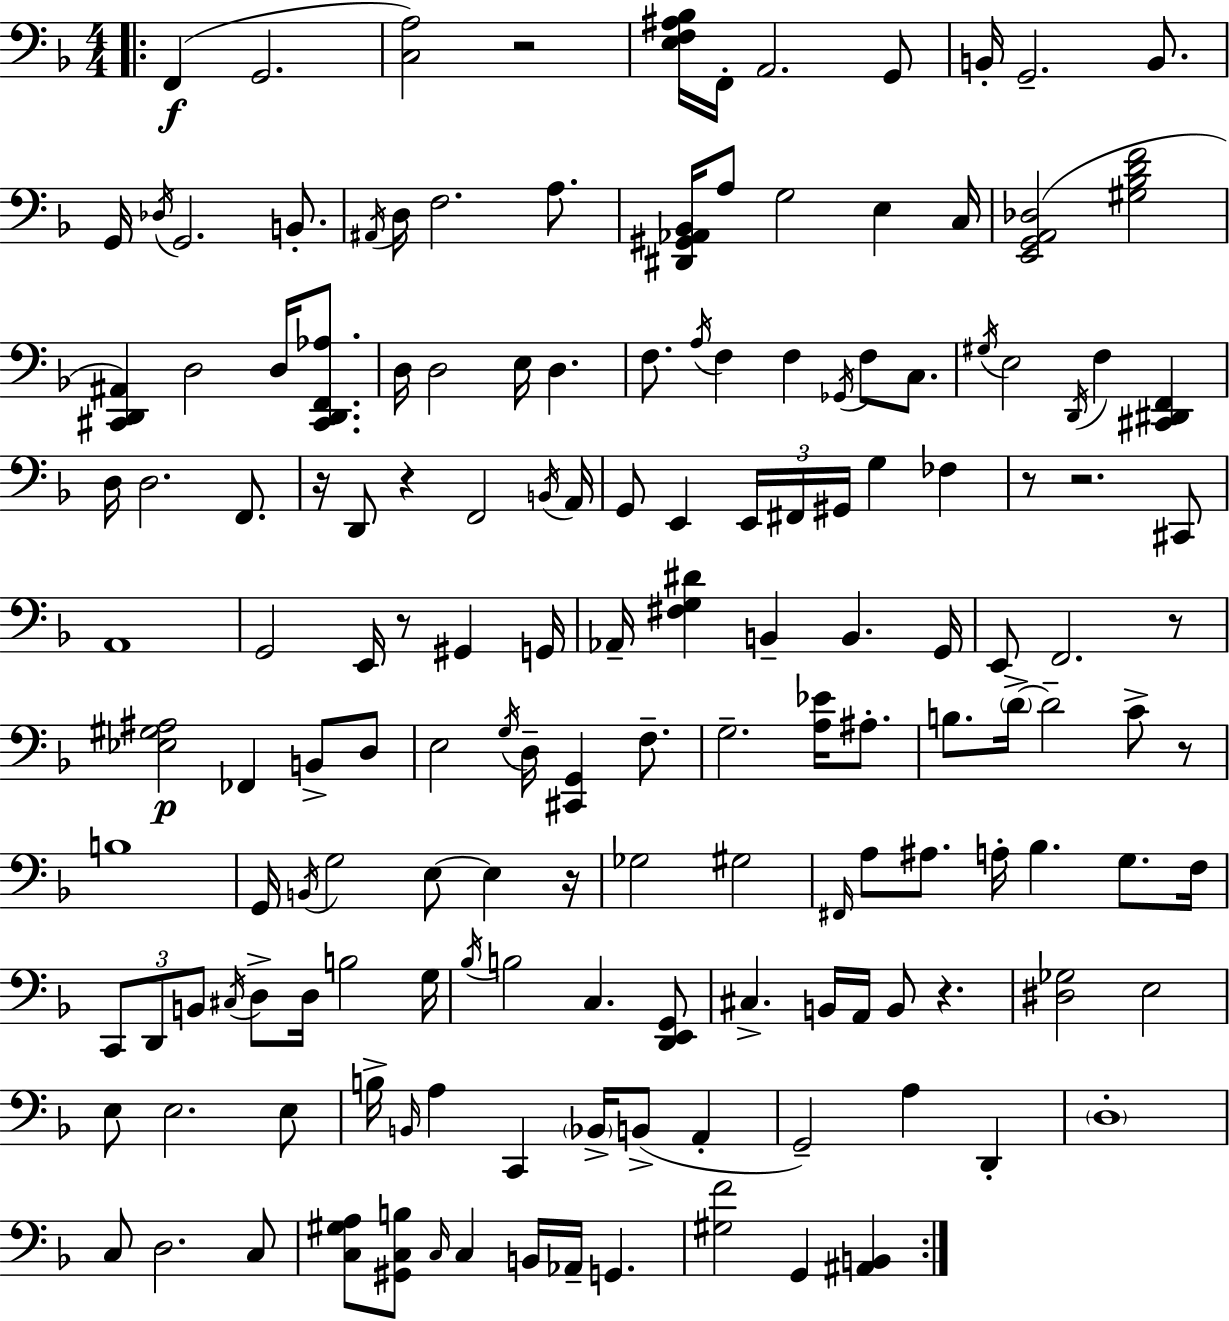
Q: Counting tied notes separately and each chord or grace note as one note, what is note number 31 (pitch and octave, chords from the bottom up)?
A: D3